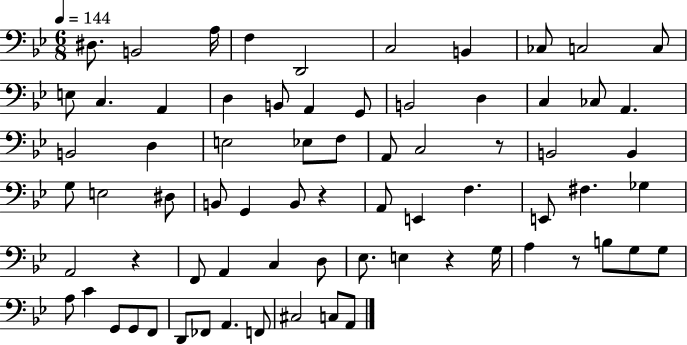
{
  \clef bass
  \numericTimeSignature
  \time 6/8
  \key bes \major
  \tempo 4 = 144
  dis8. b,2 a16 | f4 d,2 | c2 b,4 | ces8 c2 c8 | \break e8 c4. a,4 | d4 b,8 a,4 g,8 | b,2 d4 | c4 ces8 a,4. | \break b,2 d4 | e2 ees8 f8 | a,8 c2 r8 | b,2 b,4 | \break g8 e2 dis8 | b,8 g,4 b,8 r4 | a,8 e,4 f4. | e,8 fis4. ges4 | \break a,2 r4 | f,8 a,4 c4 d8 | ees8. e4 r4 g16 | a4 r8 b8 g8 g8 | \break a8 c'4 g,8 g,8 f,8 | d,8 fes,8 a,4. f,8 | cis2 c8 a,8 | \bar "|."
}